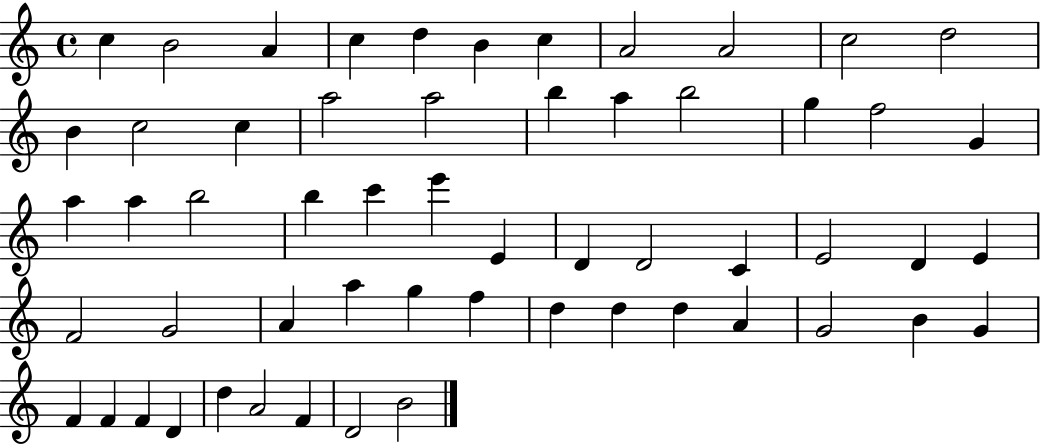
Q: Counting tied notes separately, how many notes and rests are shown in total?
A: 57